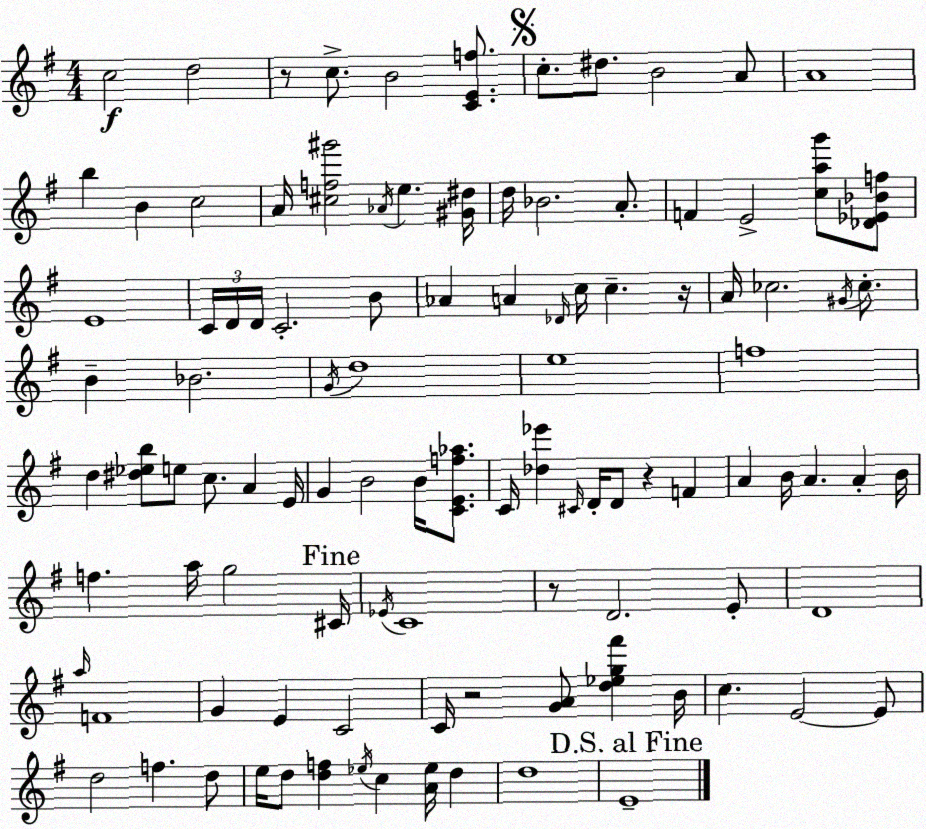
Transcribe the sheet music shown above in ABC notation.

X:1
T:
M:4/4
L:1/8
K:G
!f!c4 d4 | z !accent!c3/2 B4 [CE=f]3/2 !segno!| .c3/2 ^d3/2 B4 A | A8 |
b2 B2 c4 | A/2 [^c=f^g']4 {/_A/2} e3 [^G^d]/2 | d/2 _B6 .A3/2 | =F2 !accent!E4 [cag'] [_D_E_B=f] |
E8 | (3C/2 D/2 D/2 .C6 B | _A2 =A2 {_D/2} c/2 !tenuto!c3 z/2 | A/2 _c6 {/^G/2} ._c3/2 |
!tenuto!B2 _B6 | {/G/2} d8 | e8 | =f8 |
d2 [^d_eb] =e c3/2 A2 =E/2 | G2 B4 B/2 [CE=f_a]3/2 | C/2 [_d_e']2 {^C/2} .=D/2 =D z2 =F2 | A2 B/2 A3 .A2 B/2 |
=f3 a/2 g4 ^C/2 "^Fine"| {/_E/2} C8 | z D6 .E | D8 |
{a/2} =F8 | G2 E2 C4 | C/2 z4 [GA] [d_egf']2 B/2 | c3 E4- E |
d4 =f3 d | e/2 d [d=f]2 {/_e/2} c2 [A_e]/2 d2 | d8 | !tenuto!E8 "^D.S. al Fine"|]